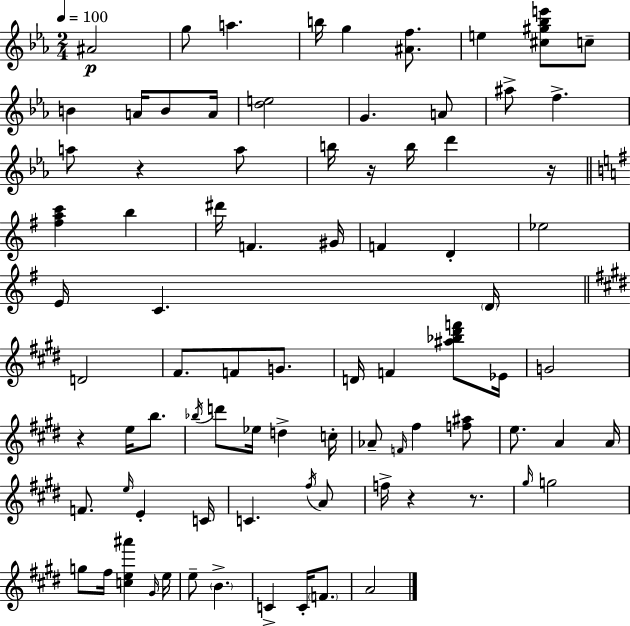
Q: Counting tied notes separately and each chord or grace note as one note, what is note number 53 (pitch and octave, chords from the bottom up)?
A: F#5